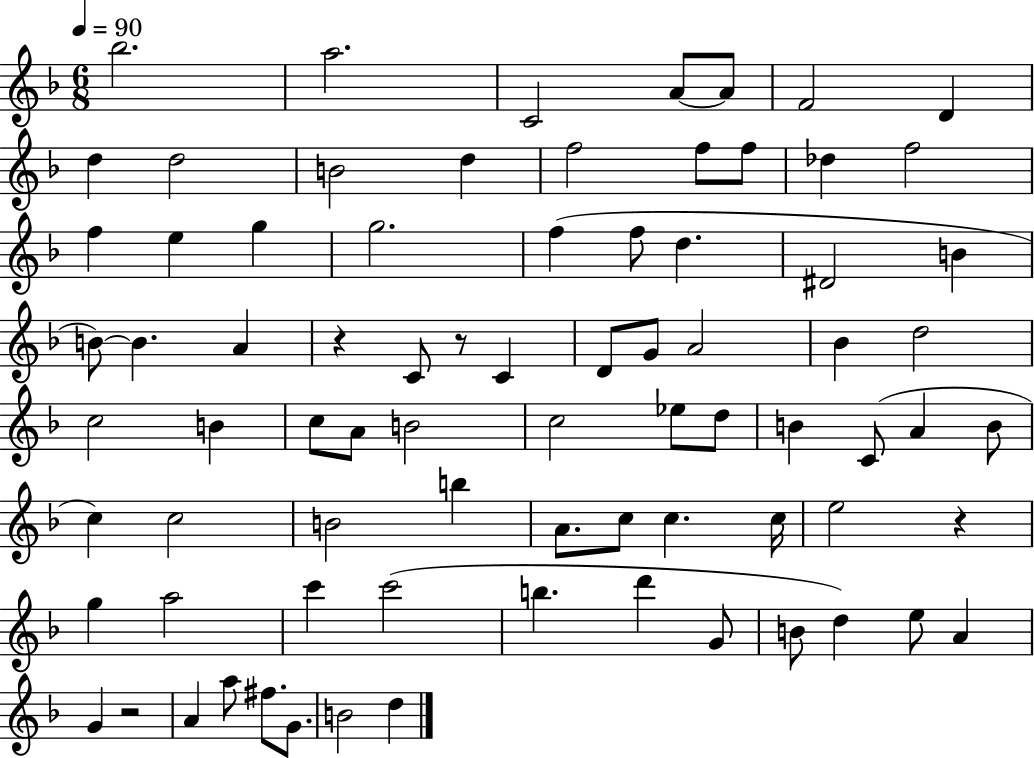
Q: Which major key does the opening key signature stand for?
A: F major